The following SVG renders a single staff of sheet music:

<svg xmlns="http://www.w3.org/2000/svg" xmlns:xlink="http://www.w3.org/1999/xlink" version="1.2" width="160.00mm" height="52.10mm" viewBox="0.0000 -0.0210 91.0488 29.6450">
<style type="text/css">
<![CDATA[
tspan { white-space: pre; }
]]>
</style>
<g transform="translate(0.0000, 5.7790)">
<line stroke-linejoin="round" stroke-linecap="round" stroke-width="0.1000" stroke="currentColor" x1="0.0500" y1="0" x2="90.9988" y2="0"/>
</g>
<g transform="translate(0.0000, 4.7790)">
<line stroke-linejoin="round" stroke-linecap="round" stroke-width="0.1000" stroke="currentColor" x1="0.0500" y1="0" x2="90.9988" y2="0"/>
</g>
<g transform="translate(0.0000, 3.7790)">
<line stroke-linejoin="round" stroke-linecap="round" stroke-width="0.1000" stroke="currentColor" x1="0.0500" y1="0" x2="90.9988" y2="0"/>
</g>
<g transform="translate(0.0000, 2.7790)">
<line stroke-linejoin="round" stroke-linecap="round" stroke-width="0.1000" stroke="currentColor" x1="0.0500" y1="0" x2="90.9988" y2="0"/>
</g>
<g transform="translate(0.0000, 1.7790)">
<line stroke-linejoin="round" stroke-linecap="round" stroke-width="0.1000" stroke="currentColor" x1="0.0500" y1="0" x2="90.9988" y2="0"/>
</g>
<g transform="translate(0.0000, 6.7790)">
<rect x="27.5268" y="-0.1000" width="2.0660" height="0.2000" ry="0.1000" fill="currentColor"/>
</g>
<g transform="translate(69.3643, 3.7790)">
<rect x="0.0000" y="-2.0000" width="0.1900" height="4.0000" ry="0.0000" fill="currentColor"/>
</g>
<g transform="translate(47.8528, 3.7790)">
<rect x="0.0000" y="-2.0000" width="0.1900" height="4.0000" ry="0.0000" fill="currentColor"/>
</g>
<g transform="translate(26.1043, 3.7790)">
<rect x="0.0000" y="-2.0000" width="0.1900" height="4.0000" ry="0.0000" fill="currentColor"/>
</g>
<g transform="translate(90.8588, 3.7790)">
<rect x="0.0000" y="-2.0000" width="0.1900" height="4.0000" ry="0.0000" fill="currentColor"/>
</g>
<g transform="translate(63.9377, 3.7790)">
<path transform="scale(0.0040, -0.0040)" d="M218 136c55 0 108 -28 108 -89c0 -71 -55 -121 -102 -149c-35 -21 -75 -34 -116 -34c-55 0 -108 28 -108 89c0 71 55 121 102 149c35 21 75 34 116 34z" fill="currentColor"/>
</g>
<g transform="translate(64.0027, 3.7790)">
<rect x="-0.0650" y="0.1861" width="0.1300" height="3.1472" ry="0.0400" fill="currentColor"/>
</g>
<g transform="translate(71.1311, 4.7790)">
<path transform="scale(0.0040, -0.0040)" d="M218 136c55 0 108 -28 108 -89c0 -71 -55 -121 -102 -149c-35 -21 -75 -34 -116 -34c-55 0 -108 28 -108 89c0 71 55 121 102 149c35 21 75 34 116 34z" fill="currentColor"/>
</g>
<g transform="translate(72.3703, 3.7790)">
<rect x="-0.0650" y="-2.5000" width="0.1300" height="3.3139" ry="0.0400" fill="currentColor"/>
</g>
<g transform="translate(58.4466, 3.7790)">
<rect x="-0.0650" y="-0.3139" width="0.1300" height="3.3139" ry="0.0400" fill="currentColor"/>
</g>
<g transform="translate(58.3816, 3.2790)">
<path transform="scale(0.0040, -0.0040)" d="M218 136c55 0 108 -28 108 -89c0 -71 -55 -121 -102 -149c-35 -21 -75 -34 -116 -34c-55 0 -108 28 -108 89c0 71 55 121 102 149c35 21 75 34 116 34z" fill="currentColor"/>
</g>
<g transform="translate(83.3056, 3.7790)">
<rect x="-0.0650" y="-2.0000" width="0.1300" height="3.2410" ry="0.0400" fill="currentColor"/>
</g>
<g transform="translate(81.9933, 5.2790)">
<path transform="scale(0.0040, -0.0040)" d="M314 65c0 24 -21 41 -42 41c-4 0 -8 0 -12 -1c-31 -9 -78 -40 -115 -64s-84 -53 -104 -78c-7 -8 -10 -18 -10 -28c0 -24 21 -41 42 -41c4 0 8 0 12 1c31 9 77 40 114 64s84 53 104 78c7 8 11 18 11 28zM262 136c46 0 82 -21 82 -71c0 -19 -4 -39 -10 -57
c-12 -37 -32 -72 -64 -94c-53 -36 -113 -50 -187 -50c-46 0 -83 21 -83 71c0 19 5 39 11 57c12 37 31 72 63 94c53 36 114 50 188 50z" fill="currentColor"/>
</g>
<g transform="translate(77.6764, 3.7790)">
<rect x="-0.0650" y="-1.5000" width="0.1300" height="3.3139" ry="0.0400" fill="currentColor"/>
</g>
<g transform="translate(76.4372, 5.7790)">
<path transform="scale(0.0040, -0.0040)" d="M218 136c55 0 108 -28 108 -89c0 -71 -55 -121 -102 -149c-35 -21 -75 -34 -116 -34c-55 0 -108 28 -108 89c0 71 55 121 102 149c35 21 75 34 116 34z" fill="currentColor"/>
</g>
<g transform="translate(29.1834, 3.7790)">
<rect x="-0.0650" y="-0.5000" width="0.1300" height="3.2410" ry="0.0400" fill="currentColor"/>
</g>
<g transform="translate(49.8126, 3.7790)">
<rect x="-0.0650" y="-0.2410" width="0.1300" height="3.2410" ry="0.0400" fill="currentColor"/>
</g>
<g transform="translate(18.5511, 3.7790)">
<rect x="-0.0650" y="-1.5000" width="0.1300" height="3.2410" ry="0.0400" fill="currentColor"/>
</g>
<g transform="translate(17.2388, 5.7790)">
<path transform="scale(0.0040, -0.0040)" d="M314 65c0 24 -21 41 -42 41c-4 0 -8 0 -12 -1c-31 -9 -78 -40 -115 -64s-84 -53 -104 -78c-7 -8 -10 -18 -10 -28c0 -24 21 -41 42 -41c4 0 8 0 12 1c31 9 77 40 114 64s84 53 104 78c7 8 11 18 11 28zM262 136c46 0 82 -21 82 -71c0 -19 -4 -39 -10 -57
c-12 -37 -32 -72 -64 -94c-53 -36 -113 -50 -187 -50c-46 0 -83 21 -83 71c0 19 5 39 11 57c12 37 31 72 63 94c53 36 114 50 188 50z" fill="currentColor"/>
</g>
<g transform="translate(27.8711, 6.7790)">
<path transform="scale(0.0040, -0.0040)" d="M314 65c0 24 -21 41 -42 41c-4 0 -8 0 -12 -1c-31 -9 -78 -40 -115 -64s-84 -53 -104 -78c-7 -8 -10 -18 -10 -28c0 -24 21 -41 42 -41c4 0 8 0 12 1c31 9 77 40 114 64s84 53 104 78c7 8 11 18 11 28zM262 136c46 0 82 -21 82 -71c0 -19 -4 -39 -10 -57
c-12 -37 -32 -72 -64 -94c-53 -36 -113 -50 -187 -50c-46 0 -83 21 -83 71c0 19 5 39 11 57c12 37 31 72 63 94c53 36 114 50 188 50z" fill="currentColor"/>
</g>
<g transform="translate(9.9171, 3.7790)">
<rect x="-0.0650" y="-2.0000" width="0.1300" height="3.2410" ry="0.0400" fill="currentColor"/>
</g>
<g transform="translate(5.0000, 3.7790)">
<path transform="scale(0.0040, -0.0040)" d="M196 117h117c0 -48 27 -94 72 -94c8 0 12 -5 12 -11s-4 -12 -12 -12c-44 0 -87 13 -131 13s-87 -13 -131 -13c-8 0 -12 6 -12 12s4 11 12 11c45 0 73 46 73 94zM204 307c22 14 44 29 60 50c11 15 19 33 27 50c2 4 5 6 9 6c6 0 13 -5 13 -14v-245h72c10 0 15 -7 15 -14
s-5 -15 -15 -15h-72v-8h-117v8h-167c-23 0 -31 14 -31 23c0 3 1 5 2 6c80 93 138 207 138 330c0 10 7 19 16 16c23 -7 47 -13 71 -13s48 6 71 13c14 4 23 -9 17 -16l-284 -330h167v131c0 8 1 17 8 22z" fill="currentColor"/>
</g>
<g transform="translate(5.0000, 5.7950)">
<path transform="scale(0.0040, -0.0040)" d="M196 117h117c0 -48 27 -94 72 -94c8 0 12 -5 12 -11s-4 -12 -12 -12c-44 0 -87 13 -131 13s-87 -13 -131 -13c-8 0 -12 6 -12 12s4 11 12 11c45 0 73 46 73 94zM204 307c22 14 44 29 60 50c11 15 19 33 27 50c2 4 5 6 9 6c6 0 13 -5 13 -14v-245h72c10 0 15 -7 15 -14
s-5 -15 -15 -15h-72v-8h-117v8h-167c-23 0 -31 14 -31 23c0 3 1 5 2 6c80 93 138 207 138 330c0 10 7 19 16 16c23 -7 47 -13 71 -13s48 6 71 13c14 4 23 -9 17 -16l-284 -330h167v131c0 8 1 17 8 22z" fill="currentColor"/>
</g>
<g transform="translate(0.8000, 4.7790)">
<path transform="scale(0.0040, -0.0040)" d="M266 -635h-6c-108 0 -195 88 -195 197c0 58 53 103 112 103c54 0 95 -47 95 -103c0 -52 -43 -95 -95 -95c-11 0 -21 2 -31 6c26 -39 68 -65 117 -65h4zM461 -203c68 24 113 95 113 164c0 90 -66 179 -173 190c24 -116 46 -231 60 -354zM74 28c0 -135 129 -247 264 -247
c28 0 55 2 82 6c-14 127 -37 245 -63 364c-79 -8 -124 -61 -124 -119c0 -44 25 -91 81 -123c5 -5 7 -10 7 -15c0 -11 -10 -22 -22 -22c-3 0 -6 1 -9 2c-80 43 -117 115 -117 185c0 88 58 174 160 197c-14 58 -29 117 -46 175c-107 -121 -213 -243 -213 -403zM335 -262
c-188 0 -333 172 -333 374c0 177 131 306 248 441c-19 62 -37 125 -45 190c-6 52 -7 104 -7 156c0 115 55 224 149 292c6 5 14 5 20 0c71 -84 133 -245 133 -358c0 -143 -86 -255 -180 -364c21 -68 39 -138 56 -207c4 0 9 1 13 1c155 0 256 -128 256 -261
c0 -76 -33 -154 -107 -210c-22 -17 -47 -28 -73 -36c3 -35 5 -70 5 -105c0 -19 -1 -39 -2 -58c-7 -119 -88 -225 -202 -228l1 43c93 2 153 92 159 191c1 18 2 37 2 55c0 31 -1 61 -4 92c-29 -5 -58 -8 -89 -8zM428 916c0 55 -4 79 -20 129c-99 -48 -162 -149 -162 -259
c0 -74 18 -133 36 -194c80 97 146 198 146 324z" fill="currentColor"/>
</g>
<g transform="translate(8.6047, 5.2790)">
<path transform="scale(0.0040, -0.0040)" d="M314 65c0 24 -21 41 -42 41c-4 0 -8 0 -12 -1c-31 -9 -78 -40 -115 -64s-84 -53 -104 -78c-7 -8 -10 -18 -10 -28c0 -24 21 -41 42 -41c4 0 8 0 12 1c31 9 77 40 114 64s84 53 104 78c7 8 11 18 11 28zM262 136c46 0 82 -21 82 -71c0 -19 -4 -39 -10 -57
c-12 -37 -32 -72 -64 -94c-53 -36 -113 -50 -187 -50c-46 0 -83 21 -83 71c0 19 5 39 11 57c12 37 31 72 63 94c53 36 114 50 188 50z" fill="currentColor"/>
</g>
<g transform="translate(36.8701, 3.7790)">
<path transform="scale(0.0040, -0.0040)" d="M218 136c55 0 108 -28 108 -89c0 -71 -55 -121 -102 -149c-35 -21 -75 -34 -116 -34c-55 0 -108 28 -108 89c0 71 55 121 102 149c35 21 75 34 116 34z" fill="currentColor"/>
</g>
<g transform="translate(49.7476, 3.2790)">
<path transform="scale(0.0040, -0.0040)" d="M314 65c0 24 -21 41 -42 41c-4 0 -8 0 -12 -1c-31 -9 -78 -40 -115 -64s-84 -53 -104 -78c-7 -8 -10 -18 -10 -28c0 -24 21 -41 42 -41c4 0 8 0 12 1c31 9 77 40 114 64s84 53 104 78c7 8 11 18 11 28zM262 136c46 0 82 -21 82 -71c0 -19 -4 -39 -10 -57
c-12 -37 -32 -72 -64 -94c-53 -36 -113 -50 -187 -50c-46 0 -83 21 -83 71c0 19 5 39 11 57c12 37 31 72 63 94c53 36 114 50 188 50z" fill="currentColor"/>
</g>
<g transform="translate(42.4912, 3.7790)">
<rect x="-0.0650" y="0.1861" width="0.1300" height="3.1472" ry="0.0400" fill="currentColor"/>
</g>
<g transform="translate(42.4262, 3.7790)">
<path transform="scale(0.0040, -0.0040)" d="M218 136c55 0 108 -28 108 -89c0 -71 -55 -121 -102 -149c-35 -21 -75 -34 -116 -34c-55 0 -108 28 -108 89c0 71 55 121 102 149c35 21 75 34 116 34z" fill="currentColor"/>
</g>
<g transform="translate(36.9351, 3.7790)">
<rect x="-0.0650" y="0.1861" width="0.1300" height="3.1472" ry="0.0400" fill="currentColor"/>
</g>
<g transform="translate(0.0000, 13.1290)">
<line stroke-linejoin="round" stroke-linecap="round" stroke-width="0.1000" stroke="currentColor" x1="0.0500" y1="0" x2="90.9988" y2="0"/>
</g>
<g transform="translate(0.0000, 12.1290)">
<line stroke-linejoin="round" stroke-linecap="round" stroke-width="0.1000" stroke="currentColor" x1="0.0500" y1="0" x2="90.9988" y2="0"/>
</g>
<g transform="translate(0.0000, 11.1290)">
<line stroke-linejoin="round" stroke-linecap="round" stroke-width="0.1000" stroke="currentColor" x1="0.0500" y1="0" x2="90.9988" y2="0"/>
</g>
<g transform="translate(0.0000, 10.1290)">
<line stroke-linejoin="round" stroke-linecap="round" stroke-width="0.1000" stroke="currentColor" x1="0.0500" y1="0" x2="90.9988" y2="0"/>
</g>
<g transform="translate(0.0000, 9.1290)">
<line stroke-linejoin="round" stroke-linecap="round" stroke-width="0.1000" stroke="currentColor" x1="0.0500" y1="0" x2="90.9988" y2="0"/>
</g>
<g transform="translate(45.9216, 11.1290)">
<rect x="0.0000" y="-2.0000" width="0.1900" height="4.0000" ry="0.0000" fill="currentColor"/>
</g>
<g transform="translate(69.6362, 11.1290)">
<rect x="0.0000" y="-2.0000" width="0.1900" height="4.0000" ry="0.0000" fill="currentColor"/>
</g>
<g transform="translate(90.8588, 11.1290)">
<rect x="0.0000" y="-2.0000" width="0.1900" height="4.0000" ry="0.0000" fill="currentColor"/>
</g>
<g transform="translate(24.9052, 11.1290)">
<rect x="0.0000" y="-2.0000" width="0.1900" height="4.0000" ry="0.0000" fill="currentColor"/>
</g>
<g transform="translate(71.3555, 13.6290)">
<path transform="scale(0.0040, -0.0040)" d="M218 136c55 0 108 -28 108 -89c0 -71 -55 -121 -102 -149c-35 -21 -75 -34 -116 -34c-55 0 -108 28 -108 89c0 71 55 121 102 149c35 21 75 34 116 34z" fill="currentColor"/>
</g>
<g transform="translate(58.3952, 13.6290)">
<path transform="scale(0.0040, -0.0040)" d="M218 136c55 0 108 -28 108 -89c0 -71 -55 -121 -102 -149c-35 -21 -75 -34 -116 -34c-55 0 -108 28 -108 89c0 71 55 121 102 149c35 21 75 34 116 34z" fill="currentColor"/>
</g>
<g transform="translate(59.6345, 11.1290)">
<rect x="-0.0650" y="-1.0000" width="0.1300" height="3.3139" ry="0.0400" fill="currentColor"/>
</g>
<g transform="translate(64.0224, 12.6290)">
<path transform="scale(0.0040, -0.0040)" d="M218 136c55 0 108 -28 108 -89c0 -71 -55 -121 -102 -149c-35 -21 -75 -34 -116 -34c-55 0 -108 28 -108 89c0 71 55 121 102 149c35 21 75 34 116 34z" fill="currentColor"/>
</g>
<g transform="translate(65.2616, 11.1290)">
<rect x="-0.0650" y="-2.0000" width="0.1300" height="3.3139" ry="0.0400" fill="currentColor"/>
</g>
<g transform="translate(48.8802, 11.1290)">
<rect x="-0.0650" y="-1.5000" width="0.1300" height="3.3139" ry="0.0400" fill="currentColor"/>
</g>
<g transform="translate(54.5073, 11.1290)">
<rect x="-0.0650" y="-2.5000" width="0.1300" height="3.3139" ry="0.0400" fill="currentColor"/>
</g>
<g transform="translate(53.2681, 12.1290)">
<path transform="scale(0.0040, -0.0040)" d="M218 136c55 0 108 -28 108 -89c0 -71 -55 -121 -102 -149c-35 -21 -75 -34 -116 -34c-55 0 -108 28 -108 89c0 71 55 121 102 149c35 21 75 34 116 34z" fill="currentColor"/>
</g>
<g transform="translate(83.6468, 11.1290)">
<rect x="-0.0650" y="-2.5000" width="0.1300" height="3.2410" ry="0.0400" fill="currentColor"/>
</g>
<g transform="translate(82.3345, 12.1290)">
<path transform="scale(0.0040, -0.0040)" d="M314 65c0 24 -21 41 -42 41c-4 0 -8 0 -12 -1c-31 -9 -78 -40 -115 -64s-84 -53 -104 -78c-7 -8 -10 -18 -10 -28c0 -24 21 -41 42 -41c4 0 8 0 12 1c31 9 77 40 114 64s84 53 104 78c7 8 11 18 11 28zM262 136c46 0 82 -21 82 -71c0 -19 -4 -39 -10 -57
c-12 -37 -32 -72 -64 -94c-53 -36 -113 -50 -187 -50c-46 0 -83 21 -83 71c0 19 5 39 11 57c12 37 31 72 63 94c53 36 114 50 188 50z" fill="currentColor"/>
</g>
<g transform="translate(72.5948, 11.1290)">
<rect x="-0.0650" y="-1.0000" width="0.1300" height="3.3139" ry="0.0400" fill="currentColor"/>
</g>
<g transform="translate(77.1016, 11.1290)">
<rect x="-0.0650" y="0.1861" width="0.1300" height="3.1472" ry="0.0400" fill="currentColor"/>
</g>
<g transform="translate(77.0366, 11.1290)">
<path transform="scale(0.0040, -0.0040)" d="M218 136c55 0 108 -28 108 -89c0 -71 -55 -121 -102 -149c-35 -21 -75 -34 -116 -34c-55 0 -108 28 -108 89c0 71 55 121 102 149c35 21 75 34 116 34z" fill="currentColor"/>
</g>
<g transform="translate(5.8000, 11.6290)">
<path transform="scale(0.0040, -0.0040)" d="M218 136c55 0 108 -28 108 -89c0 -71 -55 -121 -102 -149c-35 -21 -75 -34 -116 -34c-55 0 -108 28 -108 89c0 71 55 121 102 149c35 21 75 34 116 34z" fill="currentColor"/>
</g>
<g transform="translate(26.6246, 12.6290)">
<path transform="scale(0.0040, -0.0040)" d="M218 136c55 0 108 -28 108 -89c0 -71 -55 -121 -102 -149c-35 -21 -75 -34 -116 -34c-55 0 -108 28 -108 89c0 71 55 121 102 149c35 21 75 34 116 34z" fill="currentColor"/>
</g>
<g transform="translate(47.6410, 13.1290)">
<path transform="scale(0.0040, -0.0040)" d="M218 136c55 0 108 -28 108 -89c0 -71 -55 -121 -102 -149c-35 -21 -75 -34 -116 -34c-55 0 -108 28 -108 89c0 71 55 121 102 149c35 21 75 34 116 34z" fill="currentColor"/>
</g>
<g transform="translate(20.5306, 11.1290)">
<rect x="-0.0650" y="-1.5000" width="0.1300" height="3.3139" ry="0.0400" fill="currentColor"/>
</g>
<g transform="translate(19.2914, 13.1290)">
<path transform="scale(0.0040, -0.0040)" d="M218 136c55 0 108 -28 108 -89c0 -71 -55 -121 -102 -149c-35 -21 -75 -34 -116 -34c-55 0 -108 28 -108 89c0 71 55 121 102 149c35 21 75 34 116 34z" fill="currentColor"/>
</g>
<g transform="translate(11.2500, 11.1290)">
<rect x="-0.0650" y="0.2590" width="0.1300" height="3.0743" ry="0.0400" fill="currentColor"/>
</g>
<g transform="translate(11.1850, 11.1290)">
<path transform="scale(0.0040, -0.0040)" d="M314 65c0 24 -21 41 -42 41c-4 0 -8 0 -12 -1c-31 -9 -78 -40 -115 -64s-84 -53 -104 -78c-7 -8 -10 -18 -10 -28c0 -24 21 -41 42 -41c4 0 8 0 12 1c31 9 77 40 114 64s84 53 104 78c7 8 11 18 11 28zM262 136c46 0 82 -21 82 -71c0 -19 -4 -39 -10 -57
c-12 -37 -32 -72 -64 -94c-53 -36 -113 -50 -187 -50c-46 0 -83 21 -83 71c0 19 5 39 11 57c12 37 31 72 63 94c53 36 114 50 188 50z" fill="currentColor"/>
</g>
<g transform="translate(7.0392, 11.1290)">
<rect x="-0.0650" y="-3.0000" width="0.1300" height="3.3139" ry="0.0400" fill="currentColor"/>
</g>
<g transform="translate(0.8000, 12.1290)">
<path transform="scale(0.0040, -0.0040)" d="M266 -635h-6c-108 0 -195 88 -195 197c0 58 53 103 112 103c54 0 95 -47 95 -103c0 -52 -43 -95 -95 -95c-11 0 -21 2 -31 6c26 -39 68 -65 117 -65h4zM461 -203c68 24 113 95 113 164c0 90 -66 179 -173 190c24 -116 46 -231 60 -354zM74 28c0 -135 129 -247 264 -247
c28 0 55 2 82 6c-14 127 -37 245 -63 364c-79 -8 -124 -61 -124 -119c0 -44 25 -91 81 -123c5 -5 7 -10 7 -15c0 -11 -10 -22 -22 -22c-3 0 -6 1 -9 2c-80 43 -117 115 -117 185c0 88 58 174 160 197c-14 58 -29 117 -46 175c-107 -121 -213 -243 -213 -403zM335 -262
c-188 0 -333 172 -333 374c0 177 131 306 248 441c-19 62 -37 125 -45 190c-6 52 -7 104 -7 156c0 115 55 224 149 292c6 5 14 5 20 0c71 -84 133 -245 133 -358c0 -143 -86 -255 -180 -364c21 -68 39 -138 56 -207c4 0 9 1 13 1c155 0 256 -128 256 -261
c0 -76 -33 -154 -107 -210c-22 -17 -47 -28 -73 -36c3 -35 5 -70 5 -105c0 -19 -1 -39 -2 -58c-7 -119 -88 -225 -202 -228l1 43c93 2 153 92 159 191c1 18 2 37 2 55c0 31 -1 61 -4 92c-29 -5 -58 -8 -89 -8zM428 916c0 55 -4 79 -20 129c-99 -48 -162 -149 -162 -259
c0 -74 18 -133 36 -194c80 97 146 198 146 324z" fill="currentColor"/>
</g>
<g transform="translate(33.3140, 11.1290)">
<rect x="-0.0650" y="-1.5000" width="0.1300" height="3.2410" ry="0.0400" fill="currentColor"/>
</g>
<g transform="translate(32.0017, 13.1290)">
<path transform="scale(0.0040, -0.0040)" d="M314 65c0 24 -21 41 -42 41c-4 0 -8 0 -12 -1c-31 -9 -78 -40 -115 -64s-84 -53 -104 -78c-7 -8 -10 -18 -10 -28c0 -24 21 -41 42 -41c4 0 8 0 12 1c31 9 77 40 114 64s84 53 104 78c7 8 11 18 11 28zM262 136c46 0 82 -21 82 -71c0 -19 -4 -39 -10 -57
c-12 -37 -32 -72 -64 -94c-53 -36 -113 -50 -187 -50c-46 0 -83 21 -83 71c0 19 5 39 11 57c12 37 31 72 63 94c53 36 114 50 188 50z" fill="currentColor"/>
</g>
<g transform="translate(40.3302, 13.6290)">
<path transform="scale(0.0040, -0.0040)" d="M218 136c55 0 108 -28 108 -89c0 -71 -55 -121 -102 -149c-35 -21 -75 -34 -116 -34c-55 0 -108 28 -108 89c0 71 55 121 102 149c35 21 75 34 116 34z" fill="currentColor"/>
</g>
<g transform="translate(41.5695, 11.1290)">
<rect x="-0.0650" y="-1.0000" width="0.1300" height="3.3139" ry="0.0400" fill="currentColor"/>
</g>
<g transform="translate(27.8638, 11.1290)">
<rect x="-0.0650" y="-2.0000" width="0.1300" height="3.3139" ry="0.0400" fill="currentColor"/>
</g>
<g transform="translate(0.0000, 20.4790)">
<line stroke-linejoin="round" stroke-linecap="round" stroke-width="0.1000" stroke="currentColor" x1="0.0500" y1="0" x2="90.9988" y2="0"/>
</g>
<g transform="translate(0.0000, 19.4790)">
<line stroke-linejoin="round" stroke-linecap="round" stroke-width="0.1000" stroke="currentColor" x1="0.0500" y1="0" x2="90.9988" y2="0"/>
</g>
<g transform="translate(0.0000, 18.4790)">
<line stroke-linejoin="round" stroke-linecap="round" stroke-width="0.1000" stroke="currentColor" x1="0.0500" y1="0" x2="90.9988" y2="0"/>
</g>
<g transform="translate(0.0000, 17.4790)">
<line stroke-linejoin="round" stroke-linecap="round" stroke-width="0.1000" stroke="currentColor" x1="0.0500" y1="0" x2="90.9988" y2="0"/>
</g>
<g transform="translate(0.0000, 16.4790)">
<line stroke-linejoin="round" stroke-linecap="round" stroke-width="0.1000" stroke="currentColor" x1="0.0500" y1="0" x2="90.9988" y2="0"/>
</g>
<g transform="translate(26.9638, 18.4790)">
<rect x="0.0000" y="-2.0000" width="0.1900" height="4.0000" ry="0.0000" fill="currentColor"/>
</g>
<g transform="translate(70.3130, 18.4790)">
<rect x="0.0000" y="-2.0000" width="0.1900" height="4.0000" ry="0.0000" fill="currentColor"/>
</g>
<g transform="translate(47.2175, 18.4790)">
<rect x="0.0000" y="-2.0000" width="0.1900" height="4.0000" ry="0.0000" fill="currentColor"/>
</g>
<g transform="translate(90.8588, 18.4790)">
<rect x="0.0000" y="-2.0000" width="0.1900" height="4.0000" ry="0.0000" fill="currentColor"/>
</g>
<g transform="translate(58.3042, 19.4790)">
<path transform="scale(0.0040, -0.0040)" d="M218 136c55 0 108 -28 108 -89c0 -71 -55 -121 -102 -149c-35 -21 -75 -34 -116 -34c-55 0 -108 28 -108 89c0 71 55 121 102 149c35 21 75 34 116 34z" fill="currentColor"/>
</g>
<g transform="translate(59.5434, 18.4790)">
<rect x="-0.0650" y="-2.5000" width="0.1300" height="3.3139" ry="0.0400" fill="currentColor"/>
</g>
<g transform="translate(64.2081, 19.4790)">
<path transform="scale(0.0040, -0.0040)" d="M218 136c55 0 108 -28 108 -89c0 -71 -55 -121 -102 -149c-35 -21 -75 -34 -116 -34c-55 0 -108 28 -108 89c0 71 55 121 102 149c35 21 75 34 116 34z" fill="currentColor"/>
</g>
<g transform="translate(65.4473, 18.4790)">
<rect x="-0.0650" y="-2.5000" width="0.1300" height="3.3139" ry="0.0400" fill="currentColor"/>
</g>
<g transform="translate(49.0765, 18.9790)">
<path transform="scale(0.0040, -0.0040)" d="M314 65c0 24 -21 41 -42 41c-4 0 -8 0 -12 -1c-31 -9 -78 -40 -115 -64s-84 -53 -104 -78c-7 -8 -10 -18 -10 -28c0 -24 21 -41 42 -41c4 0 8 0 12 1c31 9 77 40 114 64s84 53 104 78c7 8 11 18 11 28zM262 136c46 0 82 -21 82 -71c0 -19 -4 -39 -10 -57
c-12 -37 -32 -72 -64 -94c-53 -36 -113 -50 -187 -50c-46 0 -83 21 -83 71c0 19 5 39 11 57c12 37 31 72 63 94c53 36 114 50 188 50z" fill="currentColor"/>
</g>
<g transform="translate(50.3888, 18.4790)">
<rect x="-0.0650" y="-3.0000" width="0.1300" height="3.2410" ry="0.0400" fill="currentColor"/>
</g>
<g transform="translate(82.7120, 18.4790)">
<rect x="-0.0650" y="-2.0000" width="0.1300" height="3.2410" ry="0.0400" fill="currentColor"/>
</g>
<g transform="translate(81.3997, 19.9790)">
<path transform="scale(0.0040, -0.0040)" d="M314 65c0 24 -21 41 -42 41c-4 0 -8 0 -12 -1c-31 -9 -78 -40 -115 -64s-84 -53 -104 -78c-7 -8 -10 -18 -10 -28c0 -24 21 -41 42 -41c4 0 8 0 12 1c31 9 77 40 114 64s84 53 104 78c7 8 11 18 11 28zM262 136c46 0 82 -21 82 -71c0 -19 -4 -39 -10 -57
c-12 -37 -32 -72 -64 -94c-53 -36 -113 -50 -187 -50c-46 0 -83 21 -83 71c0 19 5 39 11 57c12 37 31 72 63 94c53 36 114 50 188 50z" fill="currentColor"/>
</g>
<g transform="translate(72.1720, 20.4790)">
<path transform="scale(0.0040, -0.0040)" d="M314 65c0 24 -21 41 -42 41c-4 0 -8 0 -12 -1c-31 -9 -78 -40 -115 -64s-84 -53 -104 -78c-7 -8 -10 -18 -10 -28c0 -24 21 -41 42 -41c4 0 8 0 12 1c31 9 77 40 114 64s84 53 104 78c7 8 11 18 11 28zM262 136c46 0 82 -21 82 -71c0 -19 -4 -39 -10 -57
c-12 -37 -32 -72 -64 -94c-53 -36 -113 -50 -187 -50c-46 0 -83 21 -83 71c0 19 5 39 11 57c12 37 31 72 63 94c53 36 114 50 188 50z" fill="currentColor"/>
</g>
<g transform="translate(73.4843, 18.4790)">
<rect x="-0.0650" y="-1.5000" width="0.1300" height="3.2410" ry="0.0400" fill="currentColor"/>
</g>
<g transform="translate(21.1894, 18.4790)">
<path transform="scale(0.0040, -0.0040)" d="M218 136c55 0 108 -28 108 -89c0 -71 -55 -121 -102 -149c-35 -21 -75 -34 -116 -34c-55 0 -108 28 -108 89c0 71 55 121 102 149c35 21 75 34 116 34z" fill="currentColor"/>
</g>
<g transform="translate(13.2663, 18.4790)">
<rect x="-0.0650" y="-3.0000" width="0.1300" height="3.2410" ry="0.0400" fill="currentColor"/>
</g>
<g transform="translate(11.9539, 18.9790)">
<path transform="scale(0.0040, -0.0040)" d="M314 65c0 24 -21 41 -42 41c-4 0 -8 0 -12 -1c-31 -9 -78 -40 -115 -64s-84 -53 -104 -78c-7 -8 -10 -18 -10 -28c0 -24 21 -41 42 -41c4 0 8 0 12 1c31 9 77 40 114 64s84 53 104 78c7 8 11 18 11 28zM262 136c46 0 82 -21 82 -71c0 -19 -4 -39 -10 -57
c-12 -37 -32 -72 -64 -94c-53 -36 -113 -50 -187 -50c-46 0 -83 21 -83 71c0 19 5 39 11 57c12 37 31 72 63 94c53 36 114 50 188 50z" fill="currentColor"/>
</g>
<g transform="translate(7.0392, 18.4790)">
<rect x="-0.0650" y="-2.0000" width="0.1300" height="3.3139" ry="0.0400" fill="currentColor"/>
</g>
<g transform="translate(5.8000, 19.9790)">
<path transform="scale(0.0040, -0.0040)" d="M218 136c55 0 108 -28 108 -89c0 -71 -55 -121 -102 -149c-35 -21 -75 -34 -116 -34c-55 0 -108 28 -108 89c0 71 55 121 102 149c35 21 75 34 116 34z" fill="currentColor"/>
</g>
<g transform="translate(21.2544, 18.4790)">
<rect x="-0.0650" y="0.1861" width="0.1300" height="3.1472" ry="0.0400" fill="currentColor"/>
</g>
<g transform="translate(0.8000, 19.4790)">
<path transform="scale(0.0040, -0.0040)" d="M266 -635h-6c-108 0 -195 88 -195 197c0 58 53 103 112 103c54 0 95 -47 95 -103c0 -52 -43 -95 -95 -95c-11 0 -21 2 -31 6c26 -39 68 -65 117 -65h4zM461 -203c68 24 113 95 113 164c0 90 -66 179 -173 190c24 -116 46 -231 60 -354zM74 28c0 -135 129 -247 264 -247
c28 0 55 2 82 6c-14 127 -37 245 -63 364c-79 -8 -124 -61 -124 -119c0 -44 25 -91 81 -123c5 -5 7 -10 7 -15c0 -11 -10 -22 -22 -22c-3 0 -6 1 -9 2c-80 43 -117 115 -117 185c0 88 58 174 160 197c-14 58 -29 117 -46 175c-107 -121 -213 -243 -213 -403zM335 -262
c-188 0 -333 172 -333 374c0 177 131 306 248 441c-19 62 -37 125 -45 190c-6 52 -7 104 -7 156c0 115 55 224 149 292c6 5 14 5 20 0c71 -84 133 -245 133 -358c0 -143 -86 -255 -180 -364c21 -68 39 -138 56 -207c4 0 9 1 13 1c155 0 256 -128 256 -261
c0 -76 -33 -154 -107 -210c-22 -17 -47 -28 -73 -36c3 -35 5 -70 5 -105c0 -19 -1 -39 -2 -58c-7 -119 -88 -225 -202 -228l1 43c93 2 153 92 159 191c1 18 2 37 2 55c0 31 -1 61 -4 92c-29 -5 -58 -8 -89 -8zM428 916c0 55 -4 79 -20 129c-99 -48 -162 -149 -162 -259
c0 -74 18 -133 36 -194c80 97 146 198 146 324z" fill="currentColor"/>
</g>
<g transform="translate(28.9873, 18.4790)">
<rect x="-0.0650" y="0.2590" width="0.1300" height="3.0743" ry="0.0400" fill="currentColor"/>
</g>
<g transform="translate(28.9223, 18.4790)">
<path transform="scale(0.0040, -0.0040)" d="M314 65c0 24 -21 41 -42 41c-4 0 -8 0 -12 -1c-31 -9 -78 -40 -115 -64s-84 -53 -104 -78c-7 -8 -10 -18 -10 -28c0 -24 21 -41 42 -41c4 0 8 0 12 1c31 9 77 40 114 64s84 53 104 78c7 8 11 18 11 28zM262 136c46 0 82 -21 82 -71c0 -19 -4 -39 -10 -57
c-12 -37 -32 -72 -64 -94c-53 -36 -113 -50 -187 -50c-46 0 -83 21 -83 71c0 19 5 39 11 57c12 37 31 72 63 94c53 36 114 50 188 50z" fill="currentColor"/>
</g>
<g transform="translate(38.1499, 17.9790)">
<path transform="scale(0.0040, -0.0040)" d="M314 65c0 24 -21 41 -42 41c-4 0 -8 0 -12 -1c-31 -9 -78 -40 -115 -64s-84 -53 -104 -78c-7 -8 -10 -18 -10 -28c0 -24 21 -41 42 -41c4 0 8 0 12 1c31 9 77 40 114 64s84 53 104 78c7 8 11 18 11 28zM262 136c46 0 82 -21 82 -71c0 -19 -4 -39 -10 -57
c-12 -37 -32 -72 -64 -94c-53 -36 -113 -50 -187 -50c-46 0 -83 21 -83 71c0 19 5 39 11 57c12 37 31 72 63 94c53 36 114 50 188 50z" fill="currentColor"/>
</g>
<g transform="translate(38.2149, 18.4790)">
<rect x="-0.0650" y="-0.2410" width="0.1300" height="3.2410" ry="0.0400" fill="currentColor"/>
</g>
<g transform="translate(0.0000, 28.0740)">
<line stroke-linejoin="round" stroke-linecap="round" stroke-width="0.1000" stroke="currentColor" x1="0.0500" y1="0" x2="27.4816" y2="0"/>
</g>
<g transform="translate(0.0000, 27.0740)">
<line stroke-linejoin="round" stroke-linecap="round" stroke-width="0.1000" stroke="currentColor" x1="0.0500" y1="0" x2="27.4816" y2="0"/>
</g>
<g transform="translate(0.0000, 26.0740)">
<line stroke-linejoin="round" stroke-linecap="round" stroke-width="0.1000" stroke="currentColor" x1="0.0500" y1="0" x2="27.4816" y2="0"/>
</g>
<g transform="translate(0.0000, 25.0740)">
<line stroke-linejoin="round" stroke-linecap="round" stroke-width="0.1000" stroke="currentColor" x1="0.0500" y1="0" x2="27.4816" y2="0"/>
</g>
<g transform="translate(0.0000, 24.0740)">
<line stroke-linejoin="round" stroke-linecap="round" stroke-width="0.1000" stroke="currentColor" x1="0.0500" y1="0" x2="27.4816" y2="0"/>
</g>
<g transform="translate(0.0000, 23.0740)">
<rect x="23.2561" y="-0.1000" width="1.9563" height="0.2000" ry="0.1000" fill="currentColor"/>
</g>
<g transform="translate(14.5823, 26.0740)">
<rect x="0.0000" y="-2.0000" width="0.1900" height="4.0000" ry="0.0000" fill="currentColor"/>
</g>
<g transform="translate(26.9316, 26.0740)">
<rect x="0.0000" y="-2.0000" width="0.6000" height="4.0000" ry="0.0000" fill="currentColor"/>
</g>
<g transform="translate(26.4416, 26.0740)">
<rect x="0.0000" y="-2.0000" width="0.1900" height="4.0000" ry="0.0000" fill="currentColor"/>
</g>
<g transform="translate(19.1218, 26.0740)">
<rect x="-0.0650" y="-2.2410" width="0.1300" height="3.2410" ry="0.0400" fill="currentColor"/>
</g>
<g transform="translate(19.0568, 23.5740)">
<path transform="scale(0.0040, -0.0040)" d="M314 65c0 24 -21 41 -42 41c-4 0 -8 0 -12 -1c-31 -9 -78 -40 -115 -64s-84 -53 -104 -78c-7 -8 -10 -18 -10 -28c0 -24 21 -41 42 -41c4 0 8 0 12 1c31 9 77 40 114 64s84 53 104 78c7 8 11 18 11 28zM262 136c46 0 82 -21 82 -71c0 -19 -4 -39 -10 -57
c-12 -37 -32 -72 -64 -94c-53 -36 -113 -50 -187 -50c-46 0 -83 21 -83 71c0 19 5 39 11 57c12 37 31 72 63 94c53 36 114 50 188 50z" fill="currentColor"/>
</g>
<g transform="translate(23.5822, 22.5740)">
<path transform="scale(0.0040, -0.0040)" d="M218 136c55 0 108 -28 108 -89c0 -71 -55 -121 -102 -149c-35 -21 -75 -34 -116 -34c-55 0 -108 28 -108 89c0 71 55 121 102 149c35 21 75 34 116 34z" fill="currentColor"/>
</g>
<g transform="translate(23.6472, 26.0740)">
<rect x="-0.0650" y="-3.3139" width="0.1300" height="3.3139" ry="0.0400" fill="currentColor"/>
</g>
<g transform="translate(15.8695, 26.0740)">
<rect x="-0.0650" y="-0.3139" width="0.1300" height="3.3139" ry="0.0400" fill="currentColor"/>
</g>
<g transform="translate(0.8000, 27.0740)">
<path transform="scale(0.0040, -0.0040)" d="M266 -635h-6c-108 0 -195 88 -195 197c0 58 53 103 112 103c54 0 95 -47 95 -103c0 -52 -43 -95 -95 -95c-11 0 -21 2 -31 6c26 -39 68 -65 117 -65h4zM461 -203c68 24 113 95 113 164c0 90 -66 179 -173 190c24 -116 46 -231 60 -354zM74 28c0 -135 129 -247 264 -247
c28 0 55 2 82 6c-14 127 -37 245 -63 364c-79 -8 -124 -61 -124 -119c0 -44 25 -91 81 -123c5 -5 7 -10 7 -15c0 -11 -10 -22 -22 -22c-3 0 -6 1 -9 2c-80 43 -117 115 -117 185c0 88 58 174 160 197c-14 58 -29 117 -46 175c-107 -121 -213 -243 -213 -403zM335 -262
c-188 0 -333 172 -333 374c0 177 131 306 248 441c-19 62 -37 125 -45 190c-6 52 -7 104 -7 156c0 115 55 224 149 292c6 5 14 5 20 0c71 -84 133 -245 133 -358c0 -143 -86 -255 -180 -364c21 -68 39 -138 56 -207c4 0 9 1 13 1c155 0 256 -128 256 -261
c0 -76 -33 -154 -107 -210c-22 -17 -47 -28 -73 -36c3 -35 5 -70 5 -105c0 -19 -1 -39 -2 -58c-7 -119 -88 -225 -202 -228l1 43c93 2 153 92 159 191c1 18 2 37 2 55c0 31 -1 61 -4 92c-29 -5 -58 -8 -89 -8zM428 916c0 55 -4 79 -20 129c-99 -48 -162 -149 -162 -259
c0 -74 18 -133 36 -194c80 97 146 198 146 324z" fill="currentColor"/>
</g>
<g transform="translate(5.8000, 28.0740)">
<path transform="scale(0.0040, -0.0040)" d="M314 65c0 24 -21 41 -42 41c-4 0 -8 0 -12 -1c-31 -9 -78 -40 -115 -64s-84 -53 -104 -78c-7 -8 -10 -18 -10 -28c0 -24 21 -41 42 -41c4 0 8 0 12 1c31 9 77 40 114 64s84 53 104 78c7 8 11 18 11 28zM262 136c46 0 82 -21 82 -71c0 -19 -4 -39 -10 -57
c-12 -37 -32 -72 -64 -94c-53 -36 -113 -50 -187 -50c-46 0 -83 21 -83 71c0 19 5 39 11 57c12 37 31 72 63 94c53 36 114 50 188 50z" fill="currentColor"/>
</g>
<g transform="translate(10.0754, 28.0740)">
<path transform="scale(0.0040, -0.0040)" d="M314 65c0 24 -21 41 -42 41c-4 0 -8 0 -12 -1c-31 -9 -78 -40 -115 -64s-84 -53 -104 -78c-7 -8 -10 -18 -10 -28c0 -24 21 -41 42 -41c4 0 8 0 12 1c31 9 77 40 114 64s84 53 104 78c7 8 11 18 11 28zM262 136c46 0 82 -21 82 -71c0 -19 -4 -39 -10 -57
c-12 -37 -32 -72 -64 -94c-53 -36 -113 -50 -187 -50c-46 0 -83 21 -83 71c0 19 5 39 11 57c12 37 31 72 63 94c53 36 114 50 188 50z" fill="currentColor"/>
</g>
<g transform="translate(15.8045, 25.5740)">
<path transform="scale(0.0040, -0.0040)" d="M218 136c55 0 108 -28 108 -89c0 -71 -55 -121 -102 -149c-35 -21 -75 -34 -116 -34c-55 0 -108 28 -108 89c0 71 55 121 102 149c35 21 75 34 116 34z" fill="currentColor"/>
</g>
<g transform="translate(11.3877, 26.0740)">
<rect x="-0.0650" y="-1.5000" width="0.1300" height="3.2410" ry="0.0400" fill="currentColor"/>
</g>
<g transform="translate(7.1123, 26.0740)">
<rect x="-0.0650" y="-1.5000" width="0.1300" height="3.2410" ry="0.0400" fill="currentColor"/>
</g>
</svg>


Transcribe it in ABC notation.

X:1
T:
M:4/4
L:1/8
K:C
F4 E4 | C4 B2 B2 | c4 c2 B2 | G2 E2 F4 |
A2 B4 E2 | F2 E4 D2 | E2 G2 D2 F2 | D2 B2 G4 |
F2 A4 B2 | B4 c4 | A4 G2 G2 | E4 F4 |
E4 E4 | c2 g4 b2 |]